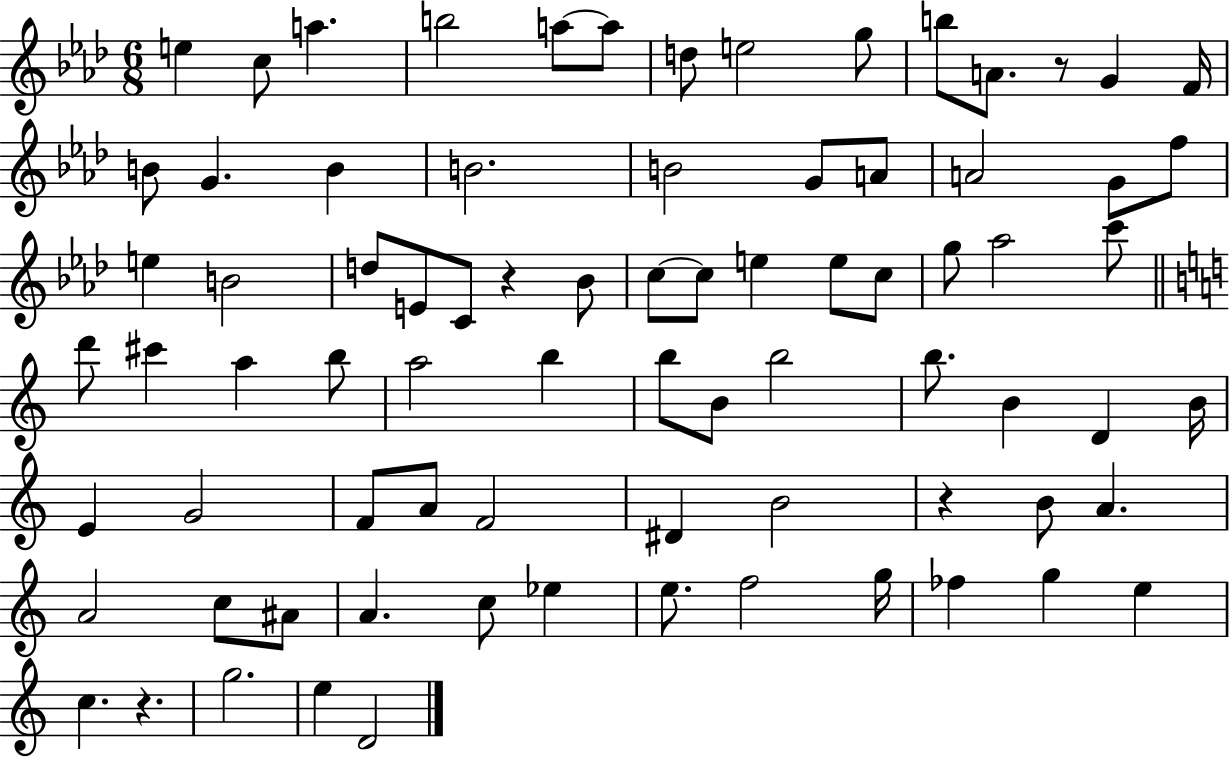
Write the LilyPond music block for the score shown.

{
  \clef treble
  \numericTimeSignature
  \time 6/8
  \key aes \major
  e''4 c''8 a''4. | b''2 a''8~ a''8 | d''8 e''2 g''8 | b''8 a'8. r8 g'4 f'16 | \break b'8 g'4. b'4 | b'2. | b'2 g'8 a'8 | a'2 g'8 f''8 | \break e''4 b'2 | d''8 e'8 c'8 r4 bes'8 | c''8~ c''8 e''4 e''8 c''8 | g''8 aes''2 c'''8 | \break \bar "||" \break \key c \major d'''8 cis'''4 a''4 b''8 | a''2 b''4 | b''8 b'8 b''2 | b''8. b'4 d'4 b'16 | \break e'4 g'2 | f'8 a'8 f'2 | dis'4 b'2 | r4 b'8 a'4. | \break a'2 c''8 ais'8 | a'4. c''8 ees''4 | e''8. f''2 g''16 | fes''4 g''4 e''4 | \break c''4. r4. | g''2. | e''4 d'2 | \bar "|."
}